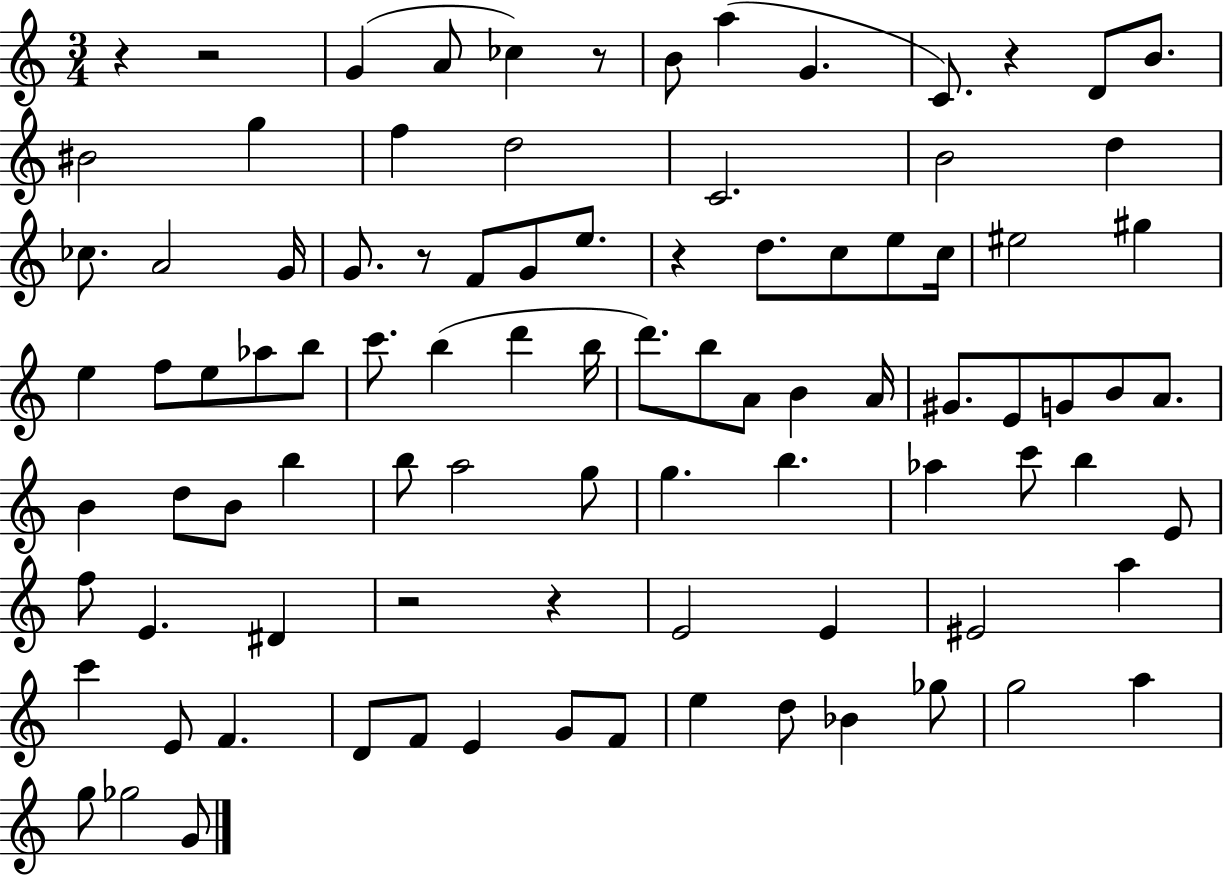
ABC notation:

X:1
T:
M:3/4
L:1/8
K:C
z2 z4 | (G2 A _c2) z | B (a2 G3 | C3/2) z2 D B3/2 |
^B4 g2 | f2 d4 | C6 | B4 d2 |
_c3/2 A4 G/2 | G3/2 z F G e3/2 | z2 d3/2 c e c/2 | ^e4 ^g2 |
e2 f e _a b | c'3/2 (b2 d'2 b/2 | d'3/2) b A B2 A/2 | ^G3/2 E =G B A3/2 |
B2 d B b2 | b a4 g | g3 b3 | _a2 c' b2 E |
f E3 ^D2 | z4 z2 | E4 E2 | ^E4 a2 |
c'2 E F3 | D F E2 G F | e2 d _B2 _g | g4 a2 |
g _g4 =G |]